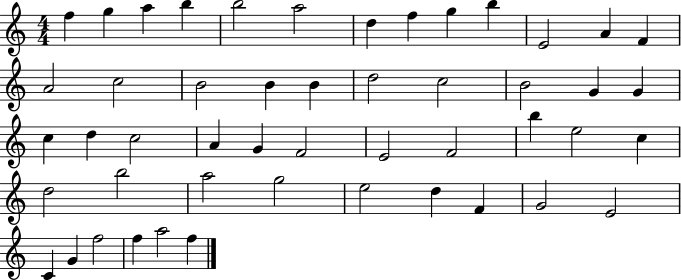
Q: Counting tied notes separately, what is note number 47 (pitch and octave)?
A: F5